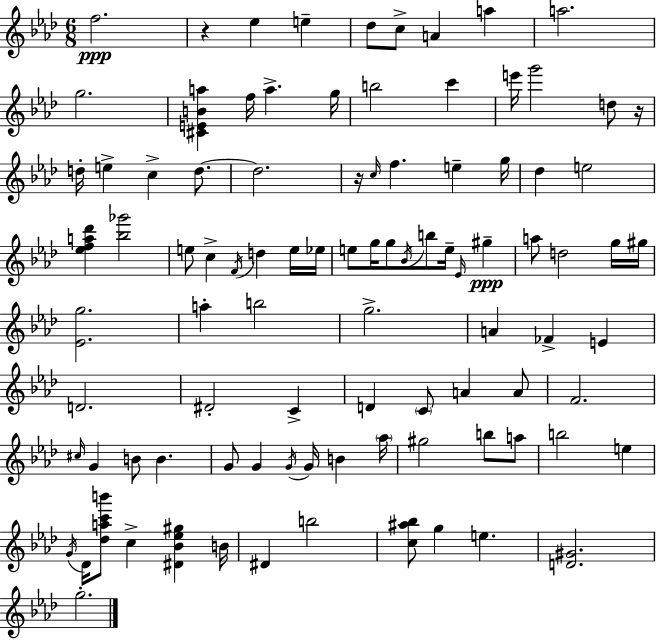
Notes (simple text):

F5/h. R/q Eb5/q E5/q Db5/e C5/e A4/q A5/q A5/h. G5/h. [C#4,E4,B4,A5]/q F5/s A5/q. G5/s B5/h C6/q E6/s G6/h D5/e R/s D5/s E5/q C5/q D5/e. D5/h. R/s {C5/s} F5/q. E5/q G5/s Db5/q E5/h [Eb5,F5,A5,Db6]/q [Bb5,Gb6]/h E5/e C5/q {F4/s} D5/q E5/s Eb5/s E5/e G5/s G5/e {Bb4/s} B5/e E5/s {Eb4/s} G#5/q A5/e D5/h G5/s G#5/s [Eb4,G5]/h. A5/q B5/h G5/h. A4/q Fb4/q E4/q D4/h. D#4/h C4/q D4/q C4/e A4/q A4/e F4/h. {C#5/s} G4/q B4/e B4/q. G4/e G4/q {G4/s} G4/s B4/q Ab5/s G#5/h B5/e A5/e B5/h E5/q {G4/s} Db4/s [Db5,A5,C6,B6]/e C5/q [D#4,Bb4,Eb5,G#5]/q B4/s D#4/q B5/h [C5,A#5,Bb5]/e G5/q E5/q. [D4,G#4]/h. G5/h.